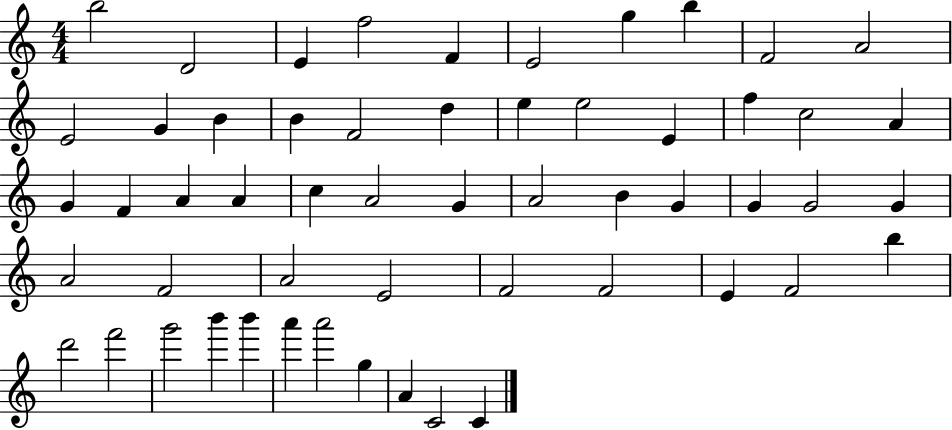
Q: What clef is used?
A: treble